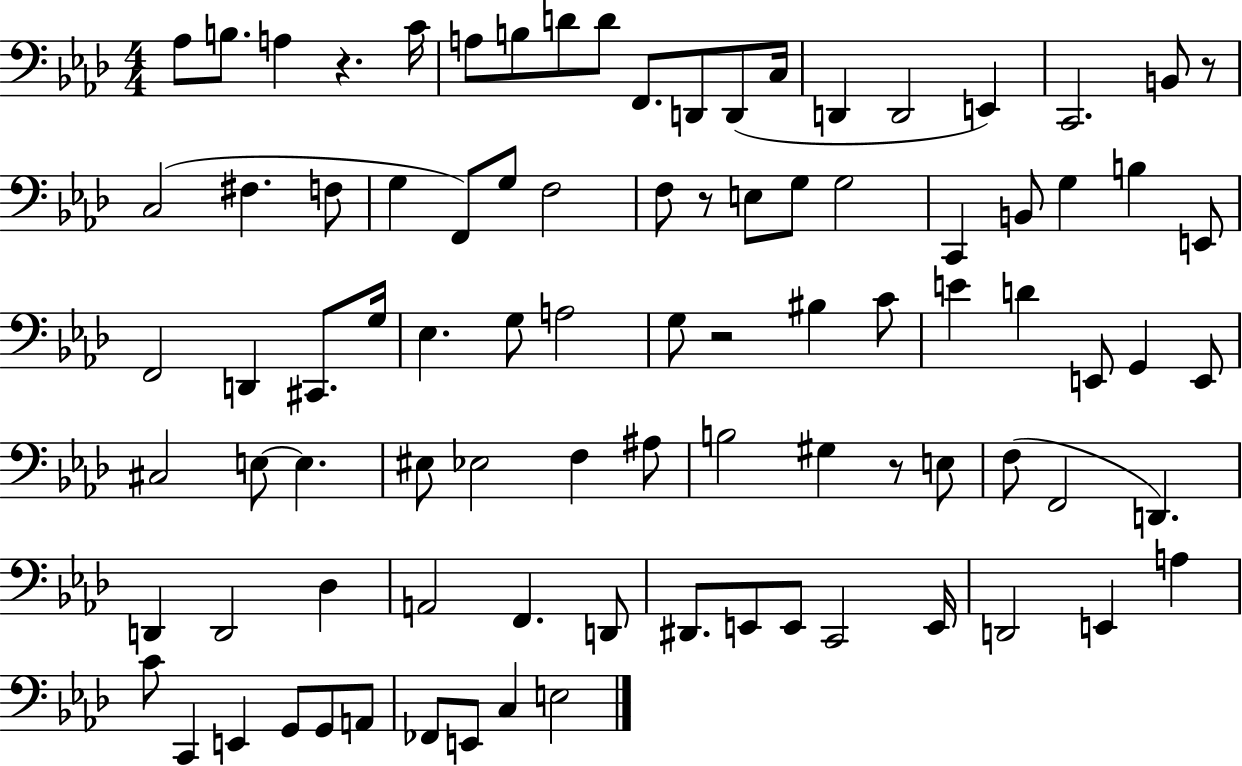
Ab3/e B3/e. A3/q R/q. C4/s A3/e B3/e D4/e D4/e F2/e. D2/e D2/e C3/s D2/q D2/h E2/q C2/h. B2/e R/e C3/h F#3/q. F3/e G3/q F2/e G3/e F3/h F3/e R/e E3/e G3/e G3/h C2/q B2/e G3/q B3/q E2/e F2/h D2/q C#2/e. G3/s Eb3/q. G3/e A3/h G3/e R/h B#3/q C4/e E4/q D4/q E2/e G2/q E2/e C#3/h E3/e E3/q. E#3/e Eb3/h F3/q A#3/e B3/h G#3/q R/e E3/e F3/e F2/h D2/q. D2/q D2/h Db3/q A2/h F2/q. D2/e D#2/e. E2/e E2/e C2/h E2/s D2/h E2/q A3/q C4/e C2/q E2/q G2/e G2/e A2/e Fb2/e E2/e C3/q E3/h